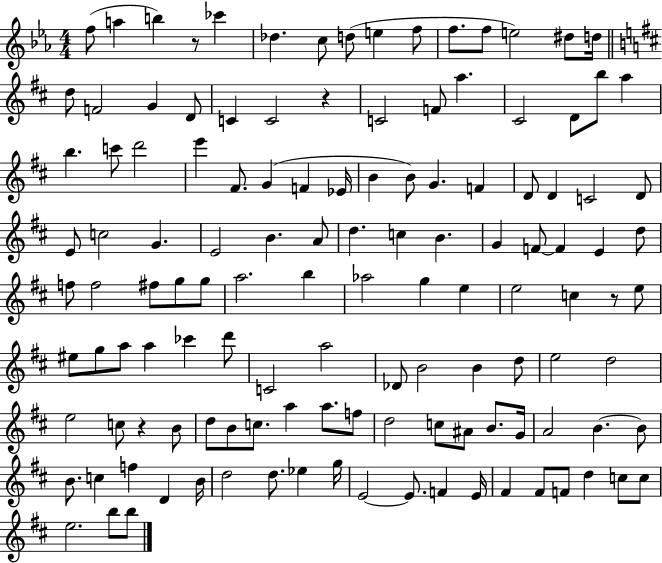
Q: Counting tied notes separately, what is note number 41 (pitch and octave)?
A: D4